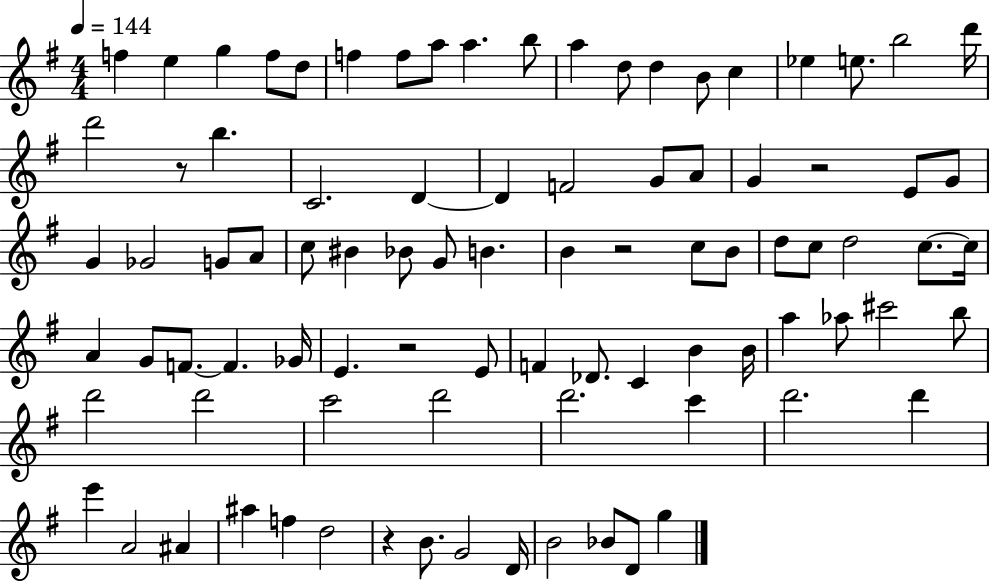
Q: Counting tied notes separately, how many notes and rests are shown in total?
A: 89